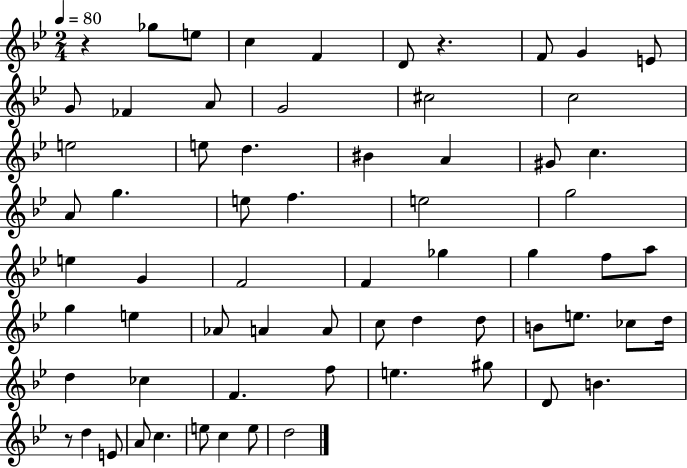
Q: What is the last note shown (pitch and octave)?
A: D5